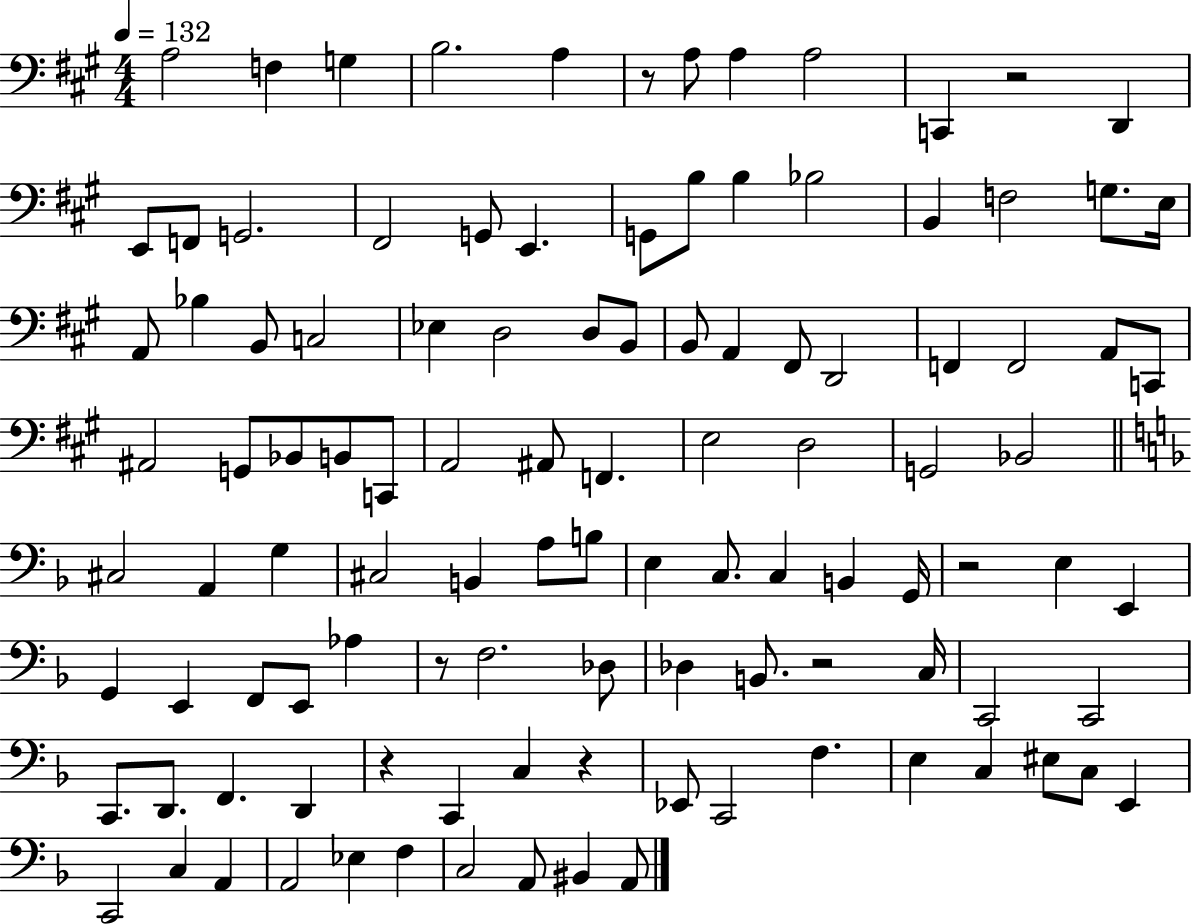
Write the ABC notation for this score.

X:1
T:
M:4/4
L:1/8
Q:1/4=132
K:A clef=bass
A,4 =F,2 =G,2 | B,6 A,2 | z A, A,2 A,4 | =C,,2 z4 D,,2 |
E,, =F,, =G,,6 | F,,4 =G,, E,,3 | =G,, B, B,2 _B,4 | B,,2 =F,4 =G,3/2 E,/2 |
A,, _B,2 =B,, =C,4 | _E,2 D,4 D, B,, | B,, A,,2 F,, D,,4 | =F,,2 =F,,4 A,, =C,, |
^A,,4 =G,, _B,, =B,, =C,, | A,,4 ^A,, =F,,3 | E,4 D,4 | =G,,4 _B,,4 ||
K:F clef=bass
^C,4 A,,2 G,2 | ^C,4 =B,,2 A, =B, | E,2 C,3/2 C,2 =B,,2 G,,/2 | z4 E,2 E,,2 |
G,,2 E,,2 F,, E,, _A,2 | z F,6 _D, | _D,2 =B,,3/2 z4 C,/2 | C,,4 C,,4 |
C,,3/2 D,,3/2 F,,3 D,,2 | z2 C,,2 C,2 z2 | _E,, C,,4 F,3 | E,2 C,2 ^E, C, =E,,2 |
C,,4 C,2 A,,2 | A,,4 _E,2 F,2 | C,4 A,, ^B,,2 A,, |]